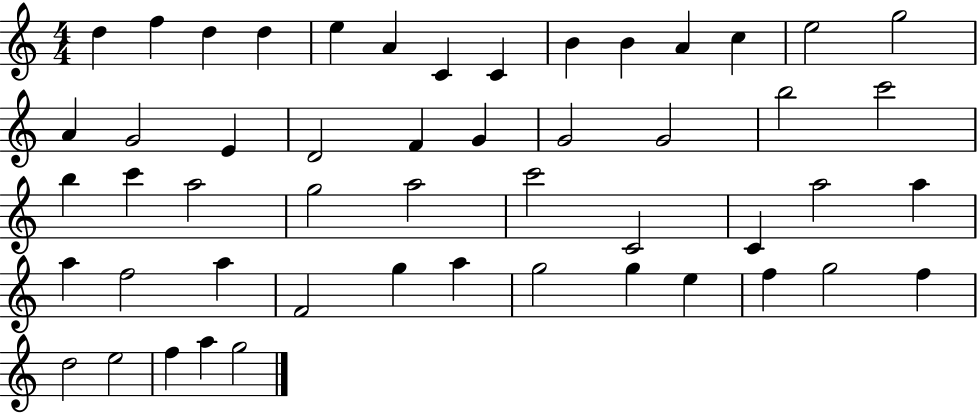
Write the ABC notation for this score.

X:1
T:
M:4/4
L:1/8
K:C
d2 f2 d2 d2 | e2 A2 C2 C2 | B2 B2 A2 c2 | e4 g4 |
A2 G4 E2 | D4 F2 G2 | G4 G4 | b4 c'4 |
b2 c'2 a4 | g4 a4 | c'4 C4 | C2 a4 a2 |
a2 f4 a2 | F4 g2 a2 | g4 g2 e2 | f2 g4 f2 |
d4 e4 | f2 a2 g4 |]